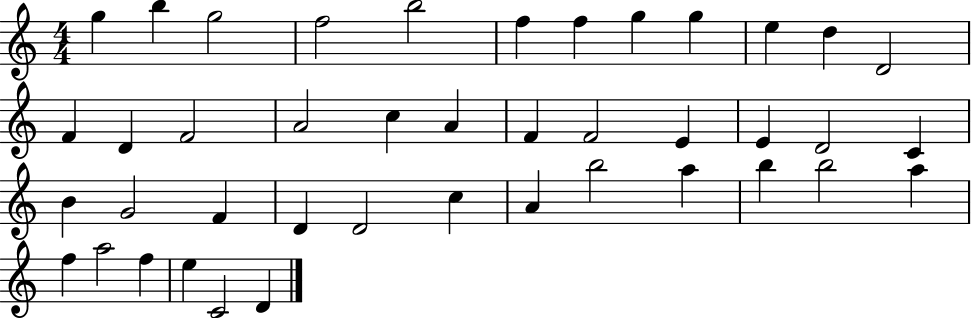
{
  \clef treble
  \numericTimeSignature
  \time 4/4
  \key c \major
  g''4 b''4 g''2 | f''2 b''2 | f''4 f''4 g''4 g''4 | e''4 d''4 d'2 | \break f'4 d'4 f'2 | a'2 c''4 a'4 | f'4 f'2 e'4 | e'4 d'2 c'4 | \break b'4 g'2 f'4 | d'4 d'2 c''4 | a'4 b''2 a''4 | b''4 b''2 a''4 | \break f''4 a''2 f''4 | e''4 c'2 d'4 | \bar "|."
}